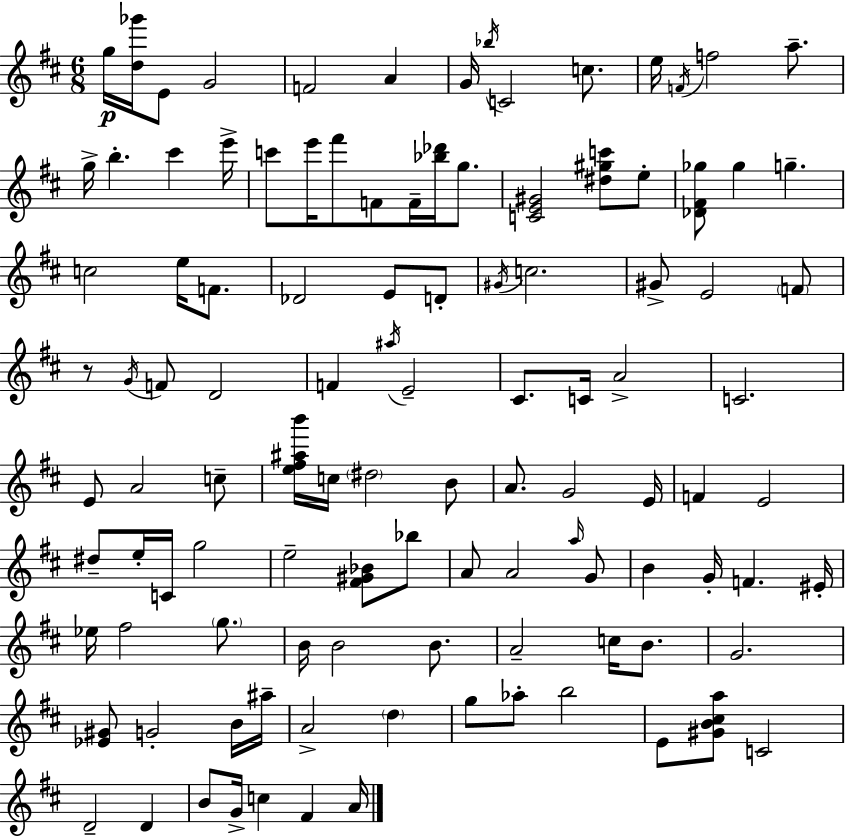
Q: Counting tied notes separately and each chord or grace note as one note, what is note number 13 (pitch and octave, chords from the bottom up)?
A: F5